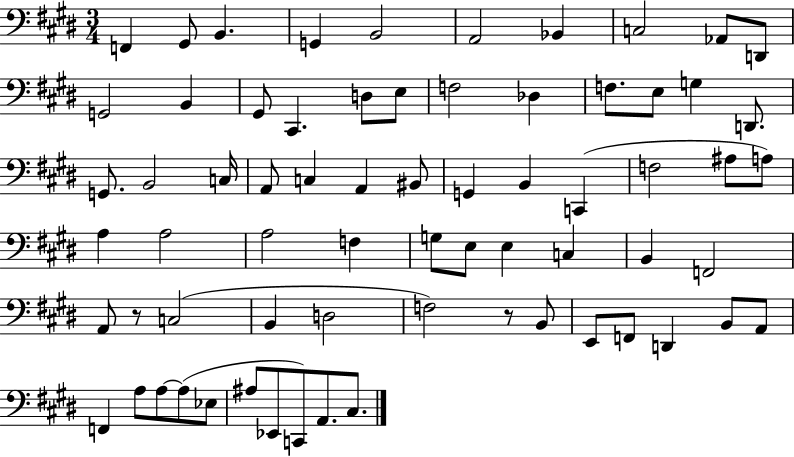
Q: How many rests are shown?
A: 2